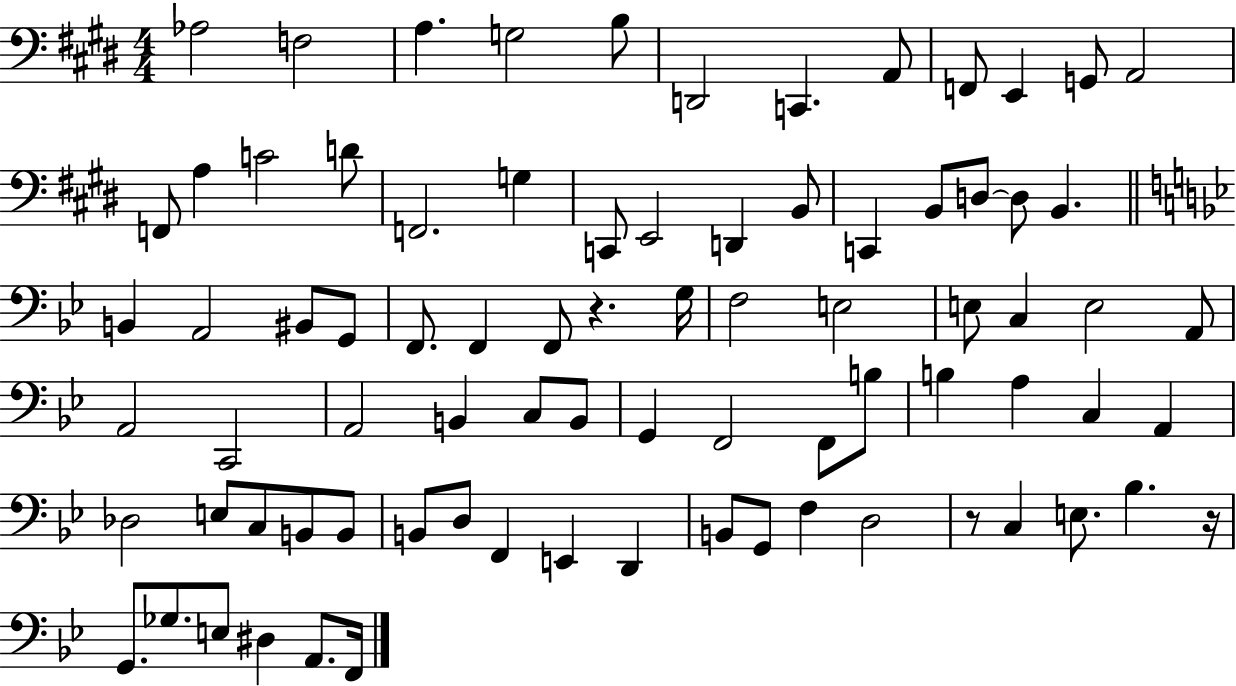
{
  \clef bass
  \numericTimeSignature
  \time 4/4
  \key e \major
  aes2 f2 | a4. g2 b8 | d,2 c,4. a,8 | f,8 e,4 g,8 a,2 | \break f,8 a4 c'2 d'8 | f,2. g4 | c,8 e,2 d,4 b,8 | c,4 b,8 d8~ d8 b,4. | \break \bar "||" \break \key bes \major b,4 a,2 bis,8 g,8 | f,8. f,4 f,8 r4. g16 | f2 e2 | e8 c4 e2 a,8 | \break a,2 c,2 | a,2 b,4 c8 b,8 | g,4 f,2 f,8 b8 | b4 a4 c4 a,4 | \break des2 e8 c8 b,8 b,8 | b,8 d8 f,4 e,4 d,4 | b,8 g,8 f4 d2 | r8 c4 e8. bes4. r16 | \break g,8. ges8. e8 dis4 a,8. f,16 | \bar "|."
}